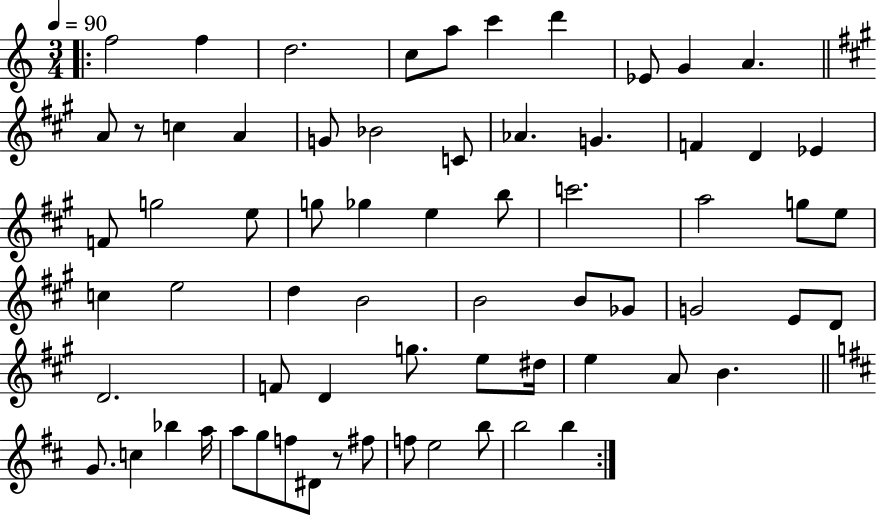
{
  \clef treble
  \numericTimeSignature
  \time 3/4
  \key c \major
  \tempo 4 = 90
  \repeat volta 2 { \bar ".|:" f''2 f''4 | d''2. | c''8 a''8 c'''4 d'''4 | ees'8 g'4 a'4. | \break \bar "||" \break \key a \major a'8 r8 c''4 a'4 | g'8 bes'2 c'8 | aes'4. g'4. | f'4 d'4 ees'4 | \break f'8 g''2 e''8 | g''8 ges''4 e''4 b''8 | c'''2. | a''2 g''8 e''8 | \break c''4 e''2 | d''4 b'2 | b'2 b'8 ges'8 | g'2 e'8 d'8 | \break d'2. | f'8 d'4 g''8. e''8 dis''16 | e''4 a'8 b'4. | \bar "||" \break \key d \major g'8. c''4 bes''4 a''16 | a''8 g''8 f''8 dis'8 r8 fis''8 | f''8 e''2 b''8 | b''2 b''4 | \break }
}